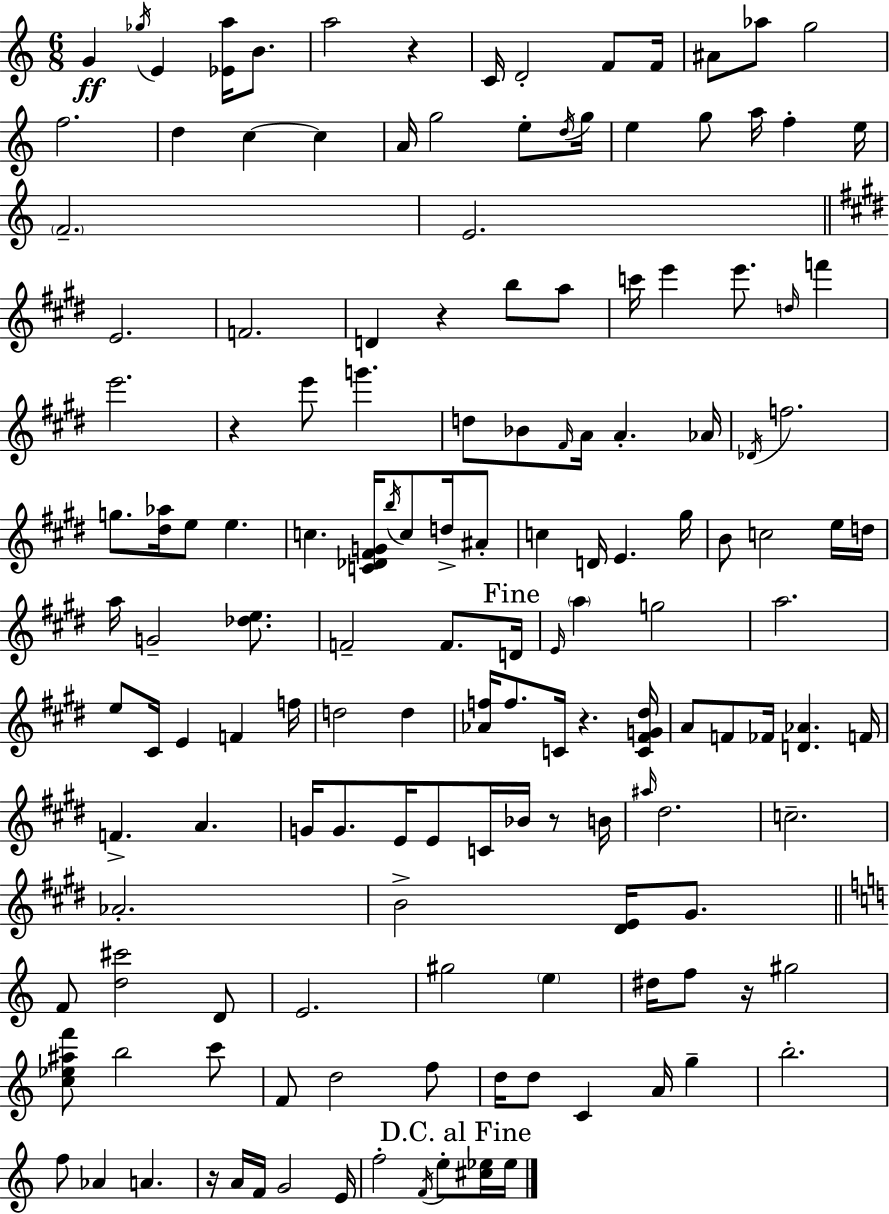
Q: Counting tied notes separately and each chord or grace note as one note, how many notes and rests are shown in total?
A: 150